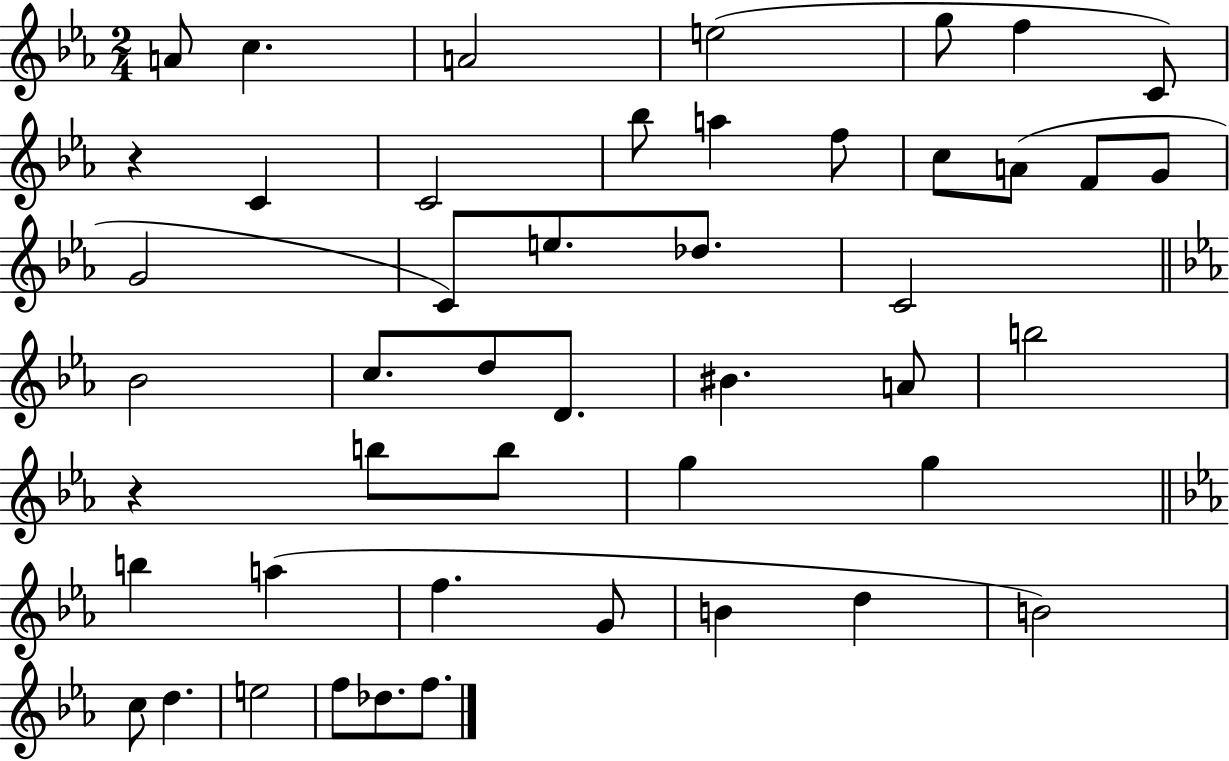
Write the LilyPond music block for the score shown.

{
  \clef treble
  \numericTimeSignature
  \time 2/4
  \key ees \major
  a'8 c''4. | a'2 | e''2( | g''8 f''4 c'8) | \break r4 c'4 | c'2 | bes''8 a''4 f''8 | c''8 a'8( f'8 g'8 | \break g'2 | c'8) e''8. des''8. | c'2 | \bar "||" \break \key c \minor bes'2 | c''8. d''8 d'8. | bis'4. a'8 | b''2 | \break r4 b''8 b''8 | g''4 g''4 | \bar "||" \break \key ees \major b''4 a''4( | f''4. g'8 | b'4 d''4 | b'2) | \break c''8 d''4. | e''2 | f''8 des''8. f''8. | \bar "|."
}